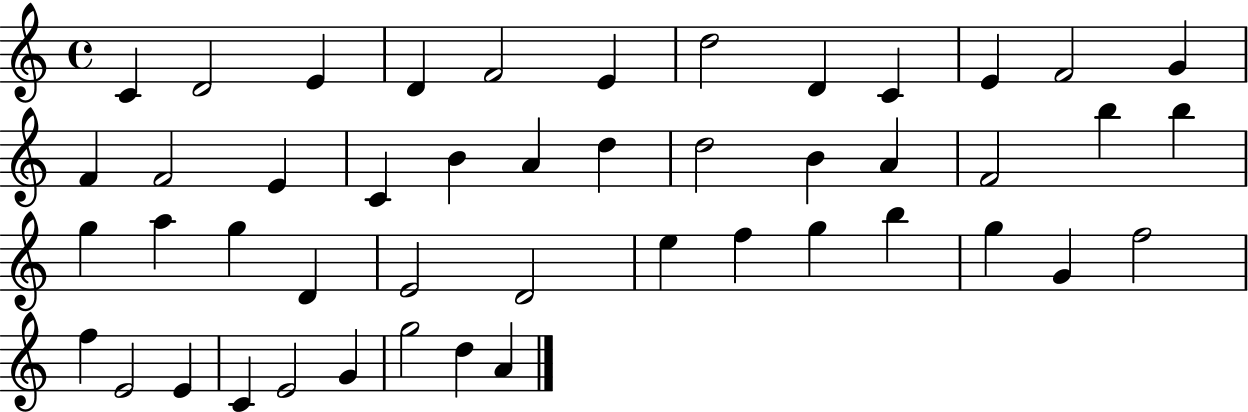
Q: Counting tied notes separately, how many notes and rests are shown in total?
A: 47